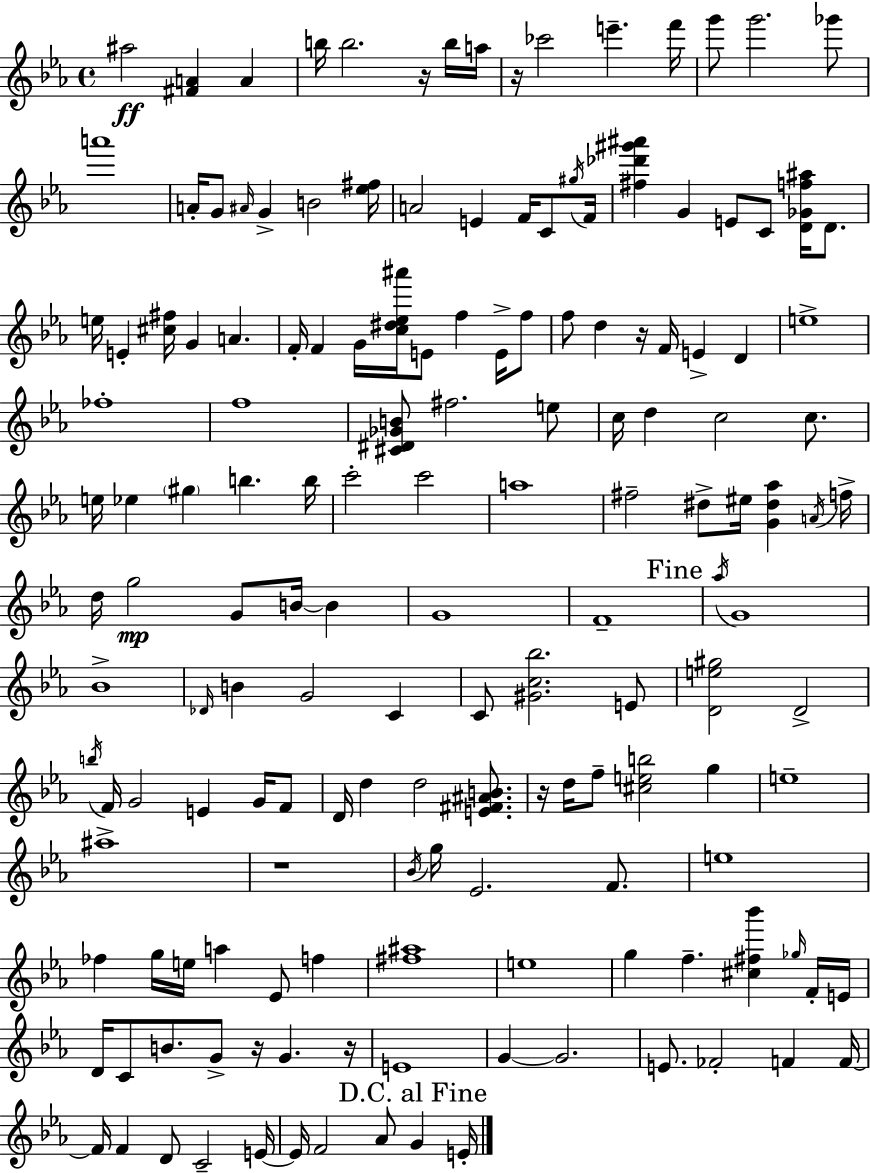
X:1
T:
M:C
L:1/8
K:Eb
!ff!^a4 [^F=A]2 =A2 | =b/2 =b6 z/2 =b/2 =a/2 | z/2 _c'4 !tenuto!=e'3 f'/2 | g' g'6 _g' |
=a'8 | .=A/2 G {^A/2} !accent!G2 =B4 [e^f]/2 | =A4 =E2 F/2 C {/^g/2} F/2 | [^f_d'^g'^a']2 =G2 =E C [=D_G=f^a]/2 =D3/2 |
=e/2 .=E2 [^c^f]/2 G2 =A3 | .F/2 F2 G/2 [c^de^a']/2 =E f2 !accent!=E/2 f | f d2 z/2 F/2 !accent!=E2 D2 | !accent!=e8 |
._f8 | f8 | [^C^D_G=B] ^f6 =e | c/2 d2 c4 c3/2 |
=e/2 _e2 ^g2 =b3 =b/2 | .c'4 c'4 | =a8 | !tenuto!^f4 !accent!^d ^e/2 [G^da]2 {/=A/2} !accent!=f/2 |
d/2 !mp!g4 G =B/2- =B2 | G8 | !tenuto!F8 "^Fine"| {/a/2} G8 |
!accent!B8 | {_D/2} =B2 G4 C2 | C [^Gcb]6 =E | [D=e^g]4 !accent!D4 |
{/=b/2} F/2 G4 =E2 G/2 F | D/2 d2 d4 [=E^F^A=B]3/2 | z/2 d/2 !tenuto!f [^c=e=b]4 g2 | !tenuto!=e8 |
!accent!^a8 | z8 | {/B/2} g/2 E6 F3/2 | =e8 |
_f2 g/2 =e/2 =a2 _E =f2 | [^f^a]8 | =e8 | g2 !tenuto!f3 [^c^fb']2 {_g/2} .=F/2 =E/2 |
D/2 C =B3/2 !accent!G z/2 G3 z/2 | =E8 | G2- G6 | =E3/2 ._F4 =F2 =F/2- |
F/2 F2 D !tenuto!C4 =E/2- | =E/2 F4 A G2 .=E/2 "^D.C. al Fine"|]